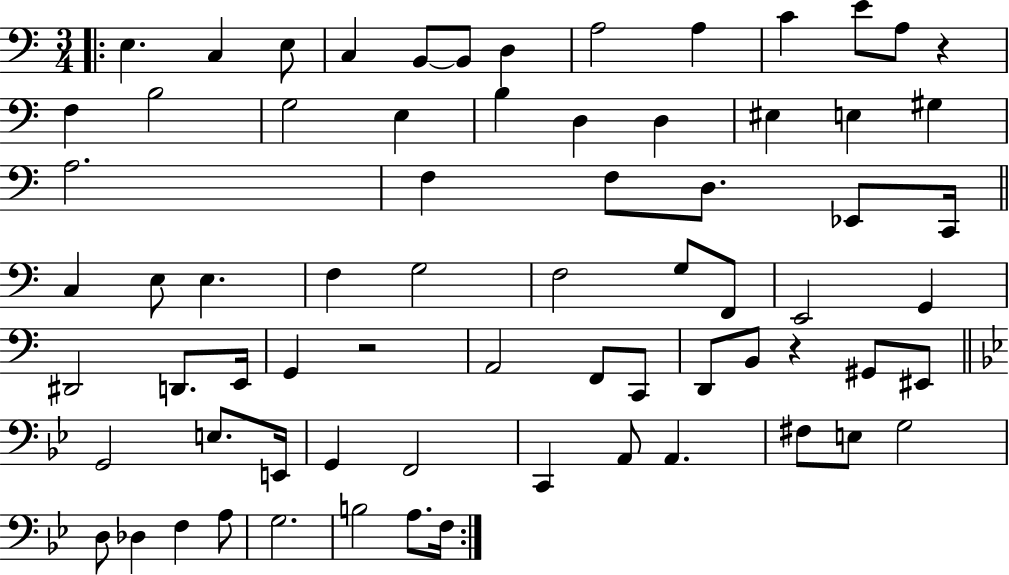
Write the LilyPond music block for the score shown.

{
  \clef bass
  \numericTimeSignature
  \time 3/4
  \key c \major
  \repeat volta 2 { \bar ".|:" e4. c4 e8 | c4 b,8~ b,8 d4 | a2 a4 | c'4 e'8 a8 r4 | \break f4 b2 | g2 e4 | b4 d4 d4 | eis4 e4 gis4 | \break a2. | f4 f8 d8. ees,8 c,16 | \bar "||" \break \key a \minor c4 e8 e4. | f4 g2 | f2 g8 f,8 | e,2 g,4 | \break dis,2 d,8. e,16 | g,4 r2 | a,2 f,8 c,8 | d,8 b,8 r4 gis,8 eis,8 | \break \bar "||" \break \key bes \major g,2 e8. e,16 | g,4 f,2 | c,4 a,8 a,4. | fis8 e8 g2 | \break d8 des4 f4 a8 | g2. | b2 a8. f16 | }
}